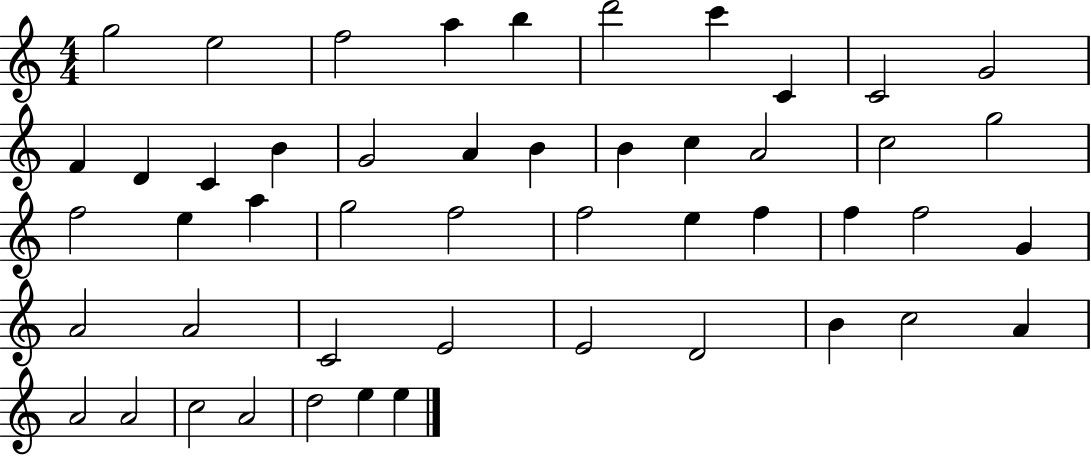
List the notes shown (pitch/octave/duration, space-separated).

G5/h E5/h F5/h A5/q B5/q D6/h C6/q C4/q C4/h G4/h F4/q D4/q C4/q B4/q G4/h A4/q B4/q B4/q C5/q A4/h C5/h G5/h F5/h E5/q A5/q G5/h F5/h F5/h E5/q F5/q F5/q F5/h G4/q A4/h A4/h C4/h E4/h E4/h D4/h B4/q C5/h A4/q A4/h A4/h C5/h A4/h D5/h E5/q E5/q